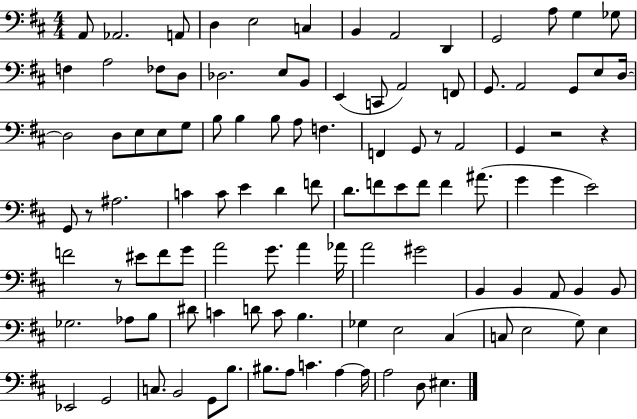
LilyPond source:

{
  \clef bass
  \numericTimeSignature
  \time 4/4
  \key d \major
  a,8 aes,2. a,8 | d4 e2 c4 | b,4 a,2 d,4 | g,2 a8 g4 ges8 | \break f4 a2 fes8 d8 | des2. e8 b,8 | e,4( c,8 a,2) f,8 | g,8. a,2 g,8 e8 d16~ | \break d2 d8 e8 e8 g8 | b8 b4 b8 a8 f4. | f,4 g,8 r8 a,2 | g,4 r2 r4 | \break g,8 r8 ais2. | c'4 c'8 e'4 d'4 f'8 | d'8. f'8 e'8 f'8 f'4 ais'8.( | g'4 g'4 e'2) | \break f'2 r8 eis'8 f'8 g'8 | a'2 g'8. a'4 aes'16 | a'2 gis'2 | b,4 b,4 a,8 b,4 b,8 | \break ges2. aes8 b8 | dis'8 c'4 d'8 c'8 b4. | ges4 e2 cis4( | c8 e2 g8) e4 | \break ees,2 g,2 | c8. b,2 g,8 b8. | bis8. a8 c'4. a4~ a16 | a2 d8 eis4. | \break \bar "|."
}